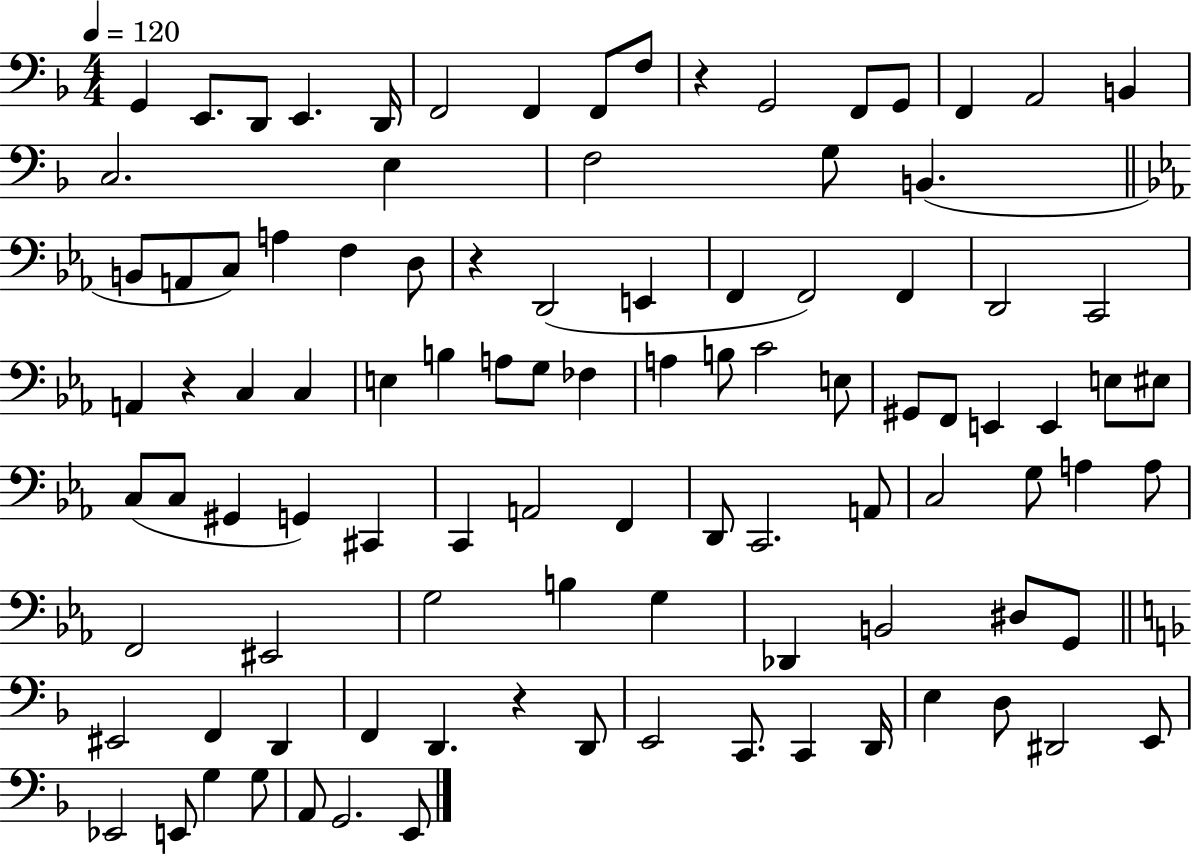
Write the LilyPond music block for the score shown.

{
  \clef bass
  \numericTimeSignature
  \time 4/4
  \key f \major
  \tempo 4 = 120
  g,4 e,8. d,8 e,4. d,16 | f,2 f,4 f,8 f8 | r4 g,2 f,8 g,8 | f,4 a,2 b,4 | \break c2. e4 | f2 g8 b,4.( | \bar "||" \break \key ees \major b,8 a,8 c8) a4 f4 d8 | r4 d,2( e,4 | f,4 f,2) f,4 | d,2 c,2 | \break a,4 r4 c4 c4 | e4 b4 a8 g8 fes4 | a4 b8 c'2 e8 | gis,8 f,8 e,4 e,4 e8 eis8 | \break c8( c8 gis,4 g,4) cis,4 | c,4 a,2 f,4 | d,8 c,2. a,8 | c2 g8 a4 a8 | \break f,2 eis,2 | g2 b4 g4 | des,4 b,2 dis8 g,8 | \bar "||" \break \key d \minor eis,2 f,4 d,4 | f,4 d,4. r4 d,8 | e,2 c,8. c,4 d,16 | e4 d8 dis,2 e,8 | \break ees,2 e,8 g4 g8 | a,8 g,2. e,8 | \bar "|."
}